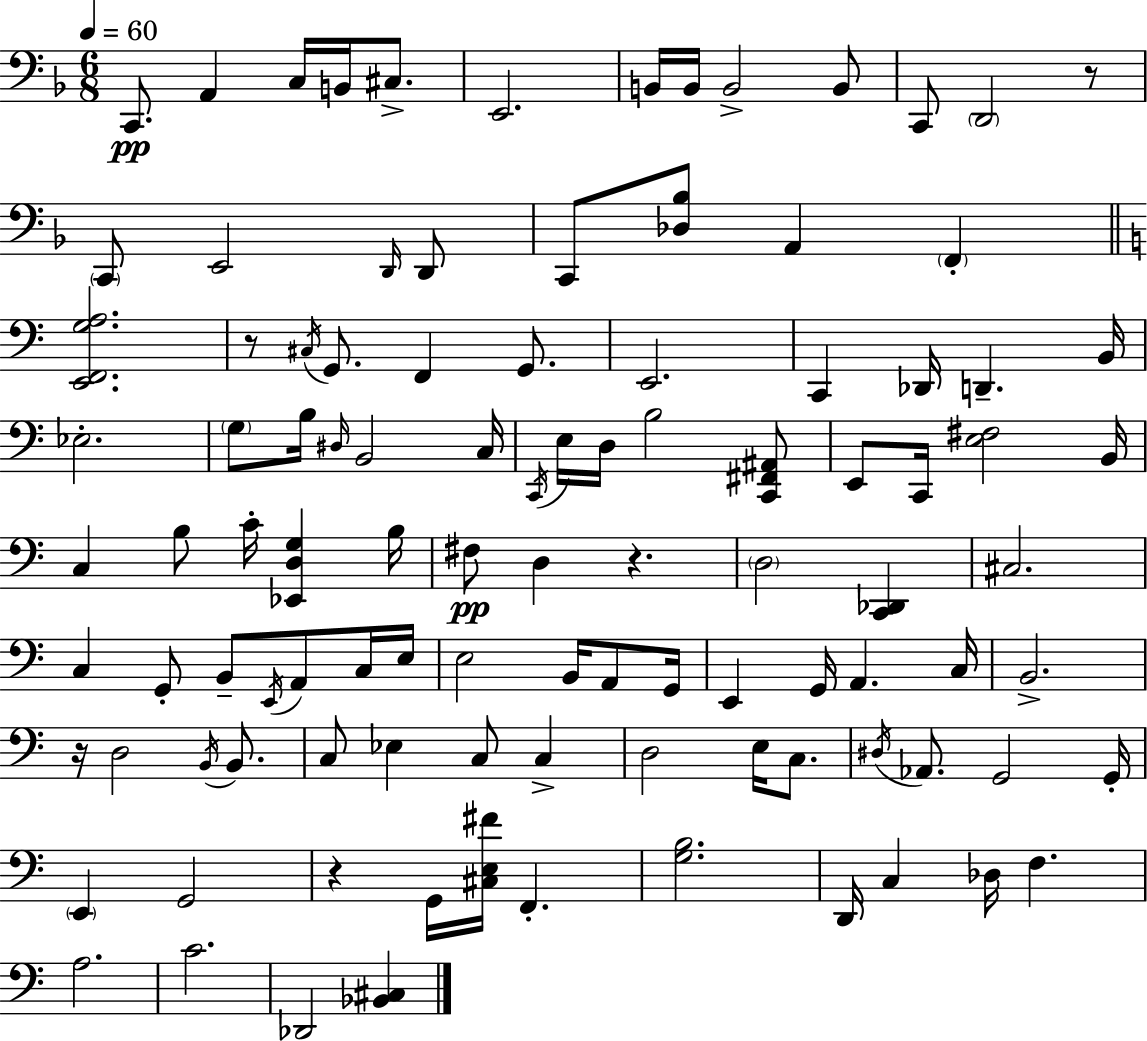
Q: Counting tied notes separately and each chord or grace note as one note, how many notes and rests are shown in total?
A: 104